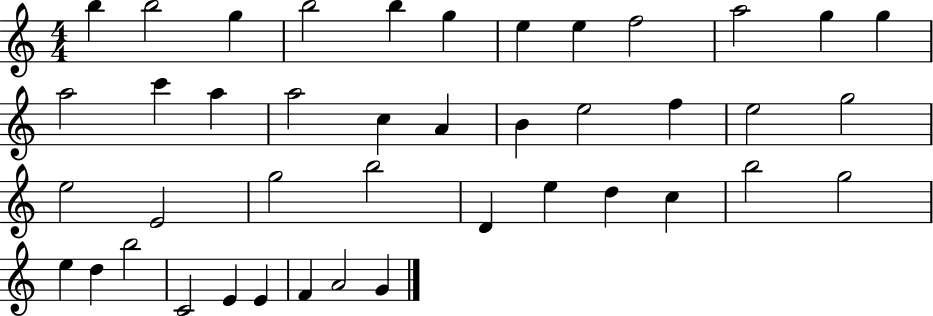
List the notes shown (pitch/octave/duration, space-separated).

B5/q B5/h G5/q B5/h B5/q G5/q E5/q E5/q F5/h A5/h G5/q G5/q A5/h C6/q A5/q A5/h C5/q A4/q B4/q E5/h F5/q E5/h G5/h E5/h E4/h G5/h B5/h D4/q E5/q D5/q C5/q B5/h G5/h E5/q D5/q B5/h C4/h E4/q E4/q F4/q A4/h G4/q